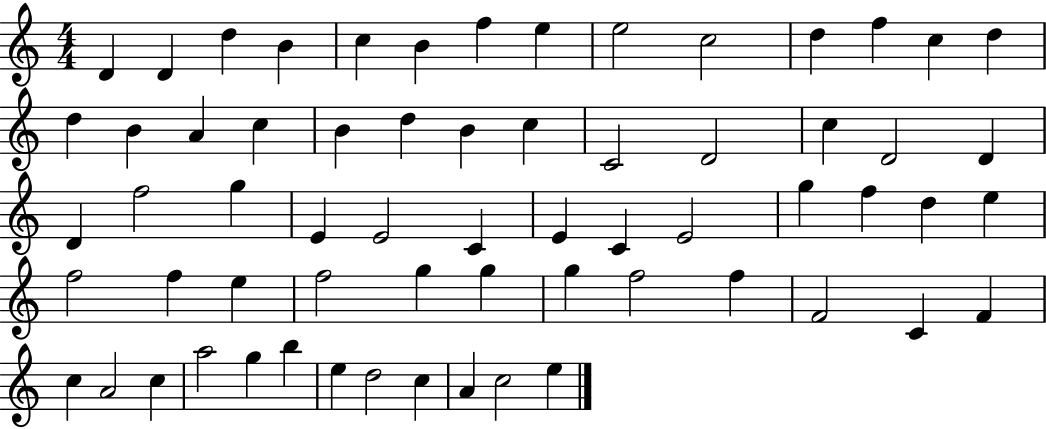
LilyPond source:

{
  \clef treble
  \numericTimeSignature
  \time 4/4
  \key c \major
  d'4 d'4 d''4 b'4 | c''4 b'4 f''4 e''4 | e''2 c''2 | d''4 f''4 c''4 d''4 | \break d''4 b'4 a'4 c''4 | b'4 d''4 b'4 c''4 | c'2 d'2 | c''4 d'2 d'4 | \break d'4 f''2 g''4 | e'4 e'2 c'4 | e'4 c'4 e'2 | g''4 f''4 d''4 e''4 | \break f''2 f''4 e''4 | f''2 g''4 g''4 | g''4 f''2 f''4 | f'2 c'4 f'4 | \break c''4 a'2 c''4 | a''2 g''4 b''4 | e''4 d''2 c''4 | a'4 c''2 e''4 | \break \bar "|."
}